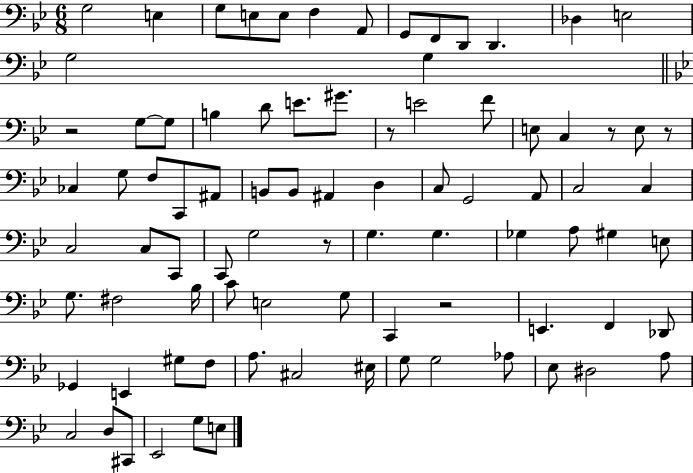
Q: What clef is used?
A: bass